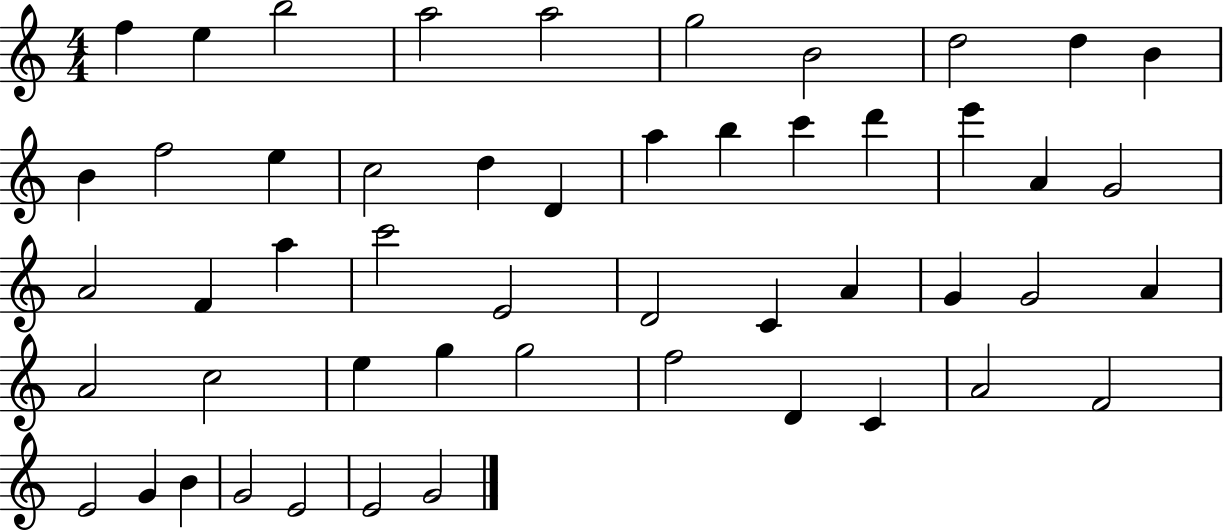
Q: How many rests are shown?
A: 0